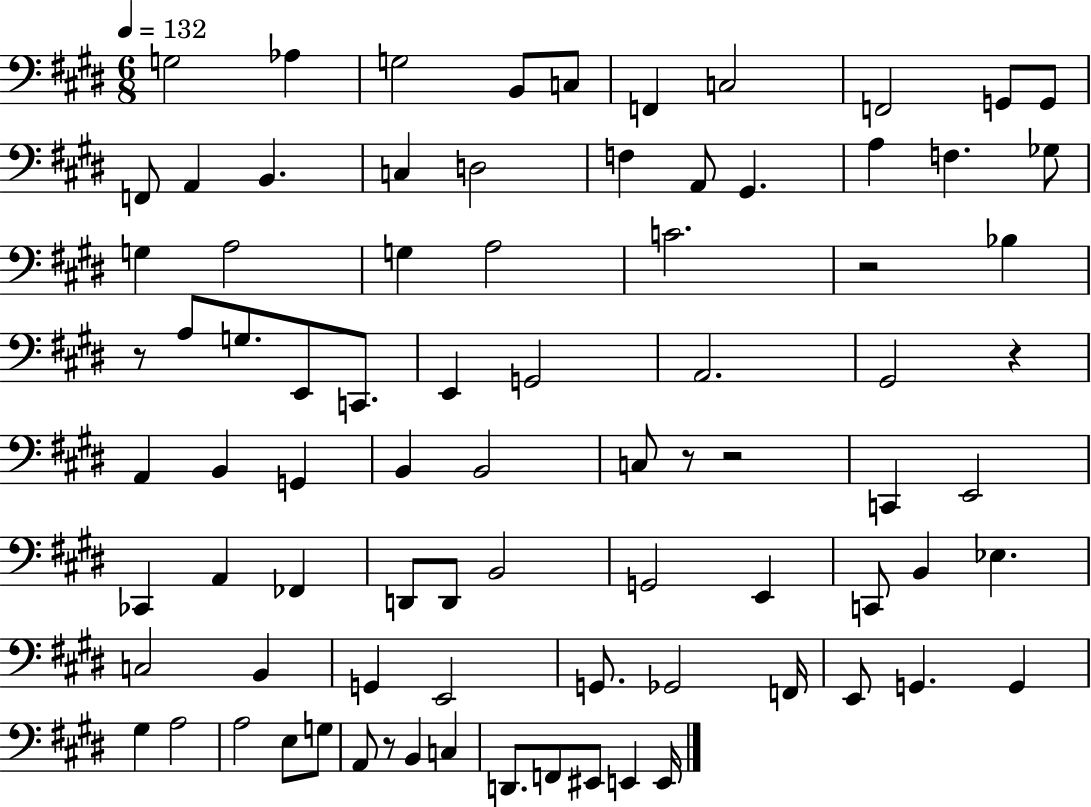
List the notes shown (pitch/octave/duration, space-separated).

G3/h Ab3/q G3/h B2/e C3/e F2/q C3/h F2/h G2/e G2/e F2/e A2/q B2/q. C3/q D3/h F3/q A2/e G#2/q. A3/q F3/q. Gb3/e G3/q A3/h G3/q A3/h C4/h. R/h Bb3/q R/e A3/e G3/e. E2/e C2/e. E2/q G2/h A2/h. G#2/h R/q A2/q B2/q G2/q B2/q B2/h C3/e R/e R/h C2/q E2/h Cb2/q A2/q Fb2/q D2/e D2/e B2/h G2/h E2/q C2/e B2/q Eb3/q. C3/h B2/q G2/q E2/h G2/e. Gb2/h F2/s E2/e G2/q. G2/q G#3/q A3/h A3/h E3/e G3/e A2/e R/e B2/q C3/q D2/e. F2/e E#2/e E2/q E2/s